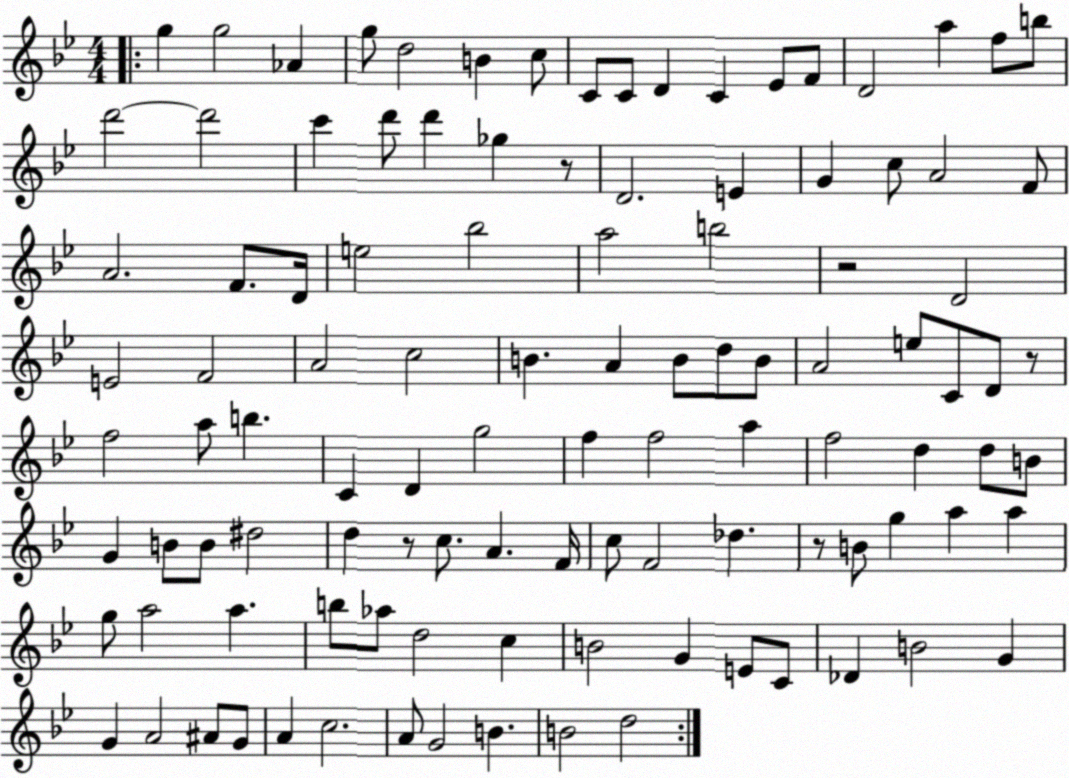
X:1
T:
M:4/4
L:1/8
K:Bb
|: g2 g4 _A2 | g d4 =B2 c | C C D2 C2 E F | D4 a2 f =b |
d'4- d'4 | c'2 d' d'2 _g2 z | D6 =E2 | G2 c A4 F |
A6 F3/2 D/2 | =e4 b4 | a4 =b4 | z4 D4 |
=E4 F4 | A4 c4 | =B3 A2 =B d =B | A4 =e C D z |
f4 a =b3 | C2 D2 g4 | f2 f4 a2 | f4 d2 d =B |
G2 =B =B ^d4 | d2 z c3/2 A3 F/2 | c F4 _d3 | z =B g2 a2 a2 |
g a4 a3 | =b _a d4 c2 | =B4 G2 =E C | _D2 =B4 G2 |
G2 A4 ^A G | A2 c6 | A G4 =B3 | =B4 d4 :|